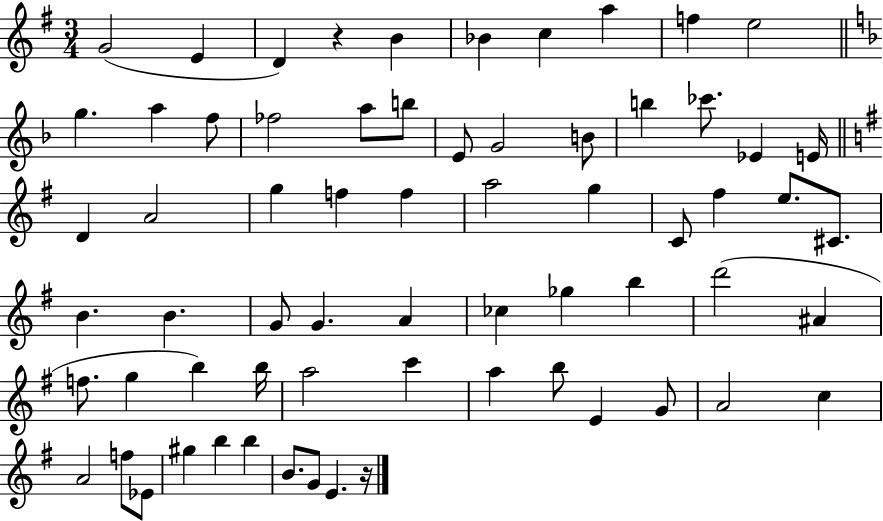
G4/h E4/q D4/q R/q B4/q Bb4/q C5/q A5/q F5/q E5/h G5/q. A5/q F5/e Fb5/h A5/e B5/e E4/e G4/h B4/e B5/q Cb6/e. Eb4/q E4/s D4/q A4/h G5/q F5/q F5/q A5/h G5/q C4/e F#5/q E5/e. C#4/e. B4/q. B4/q. G4/e G4/q. A4/q Cb5/q Gb5/q B5/q D6/h A#4/q F5/e. G5/q B5/q B5/s A5/h C6/q A5/q B5/e E4/q G4/e A4/h C5/q A4/h F5/e Eb4/e G#5/q B5/q B5/q B4/e. G4/e E4/q. R/s